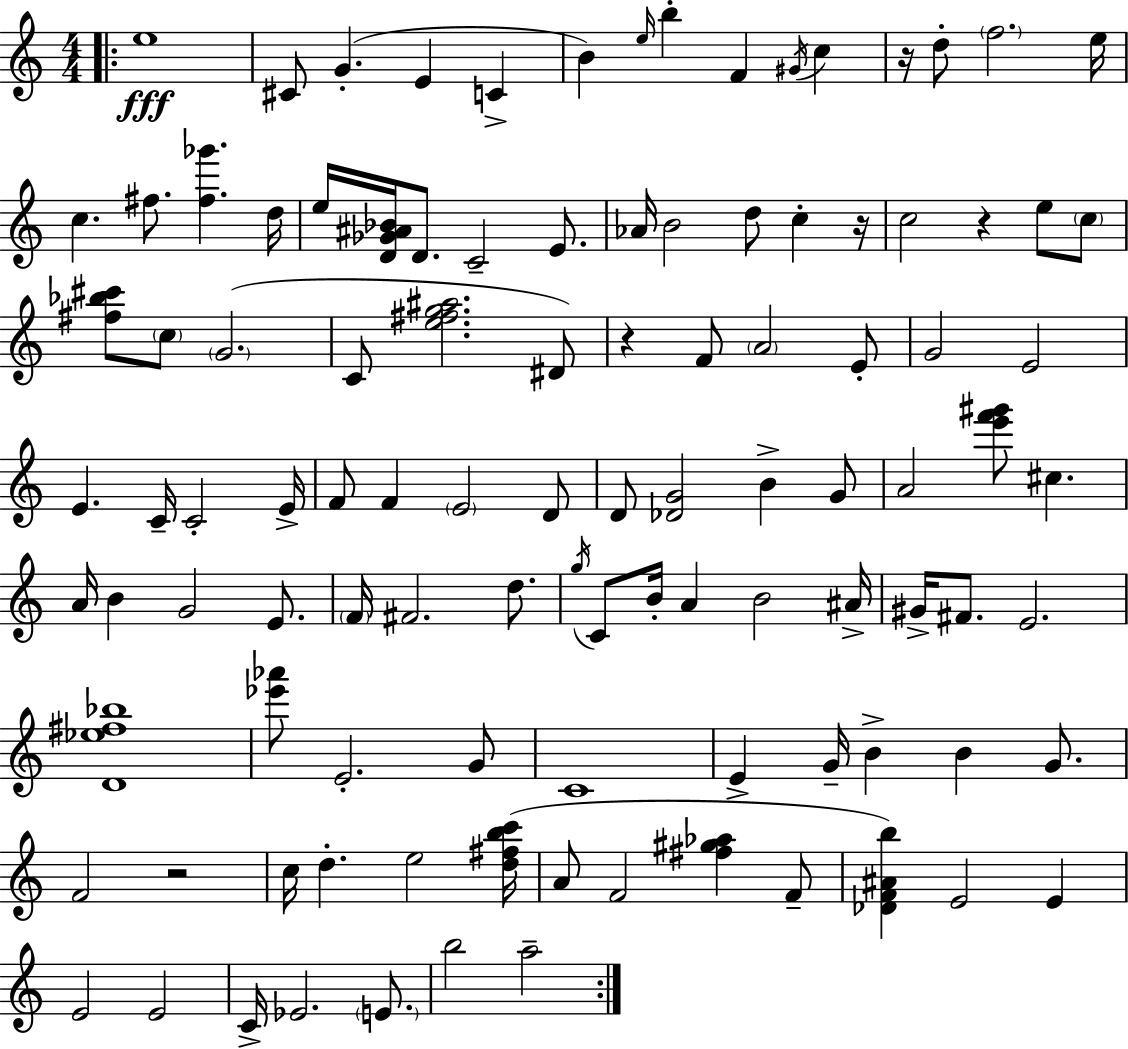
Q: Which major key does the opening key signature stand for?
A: C major